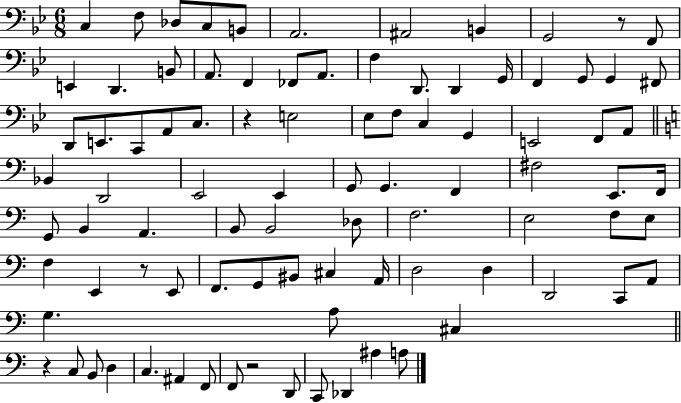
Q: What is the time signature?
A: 6/8